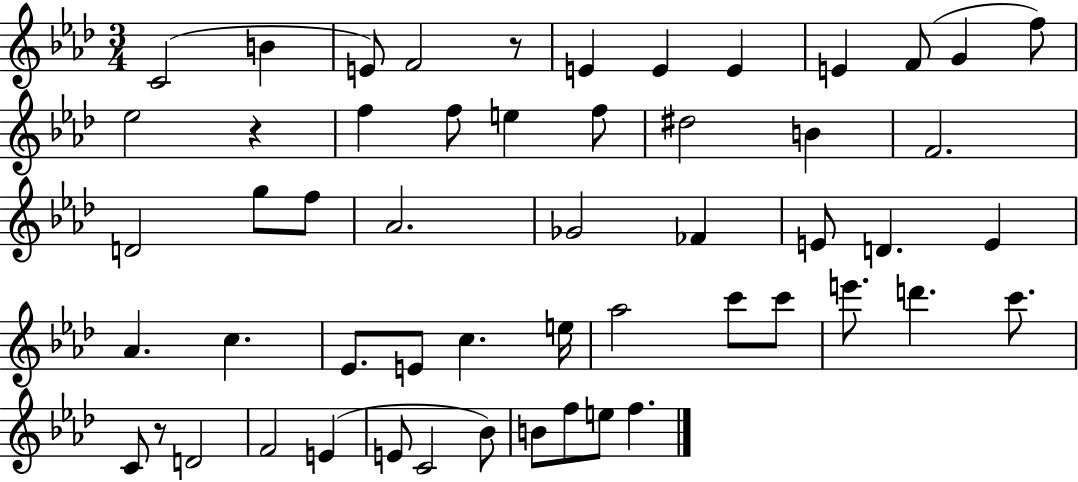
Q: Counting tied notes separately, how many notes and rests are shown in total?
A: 54